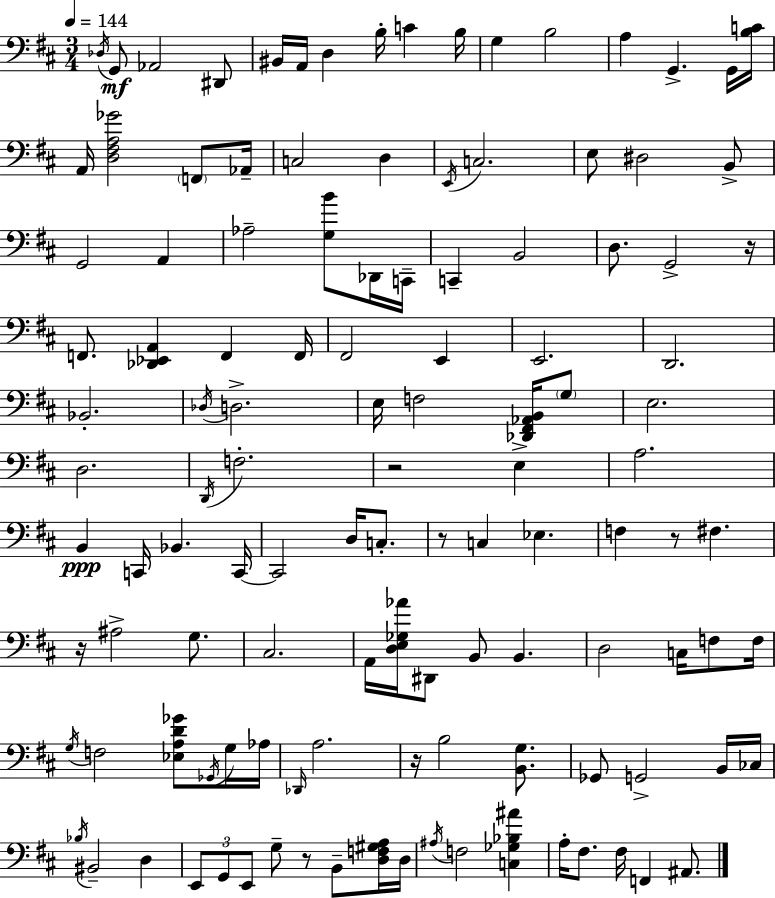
X:1
T:
M:3/4
L:1/8
Q:1/4=144
K:D clef=bass
{/_D,/2} !mf!G,, _A,,4 ^D,, | ^B,,/2 A,,/2 D,2 .=B,/2 =C2 =B,/2 | G,2 B,4 | A,2 !accent!G,,3 G,,/2 [B,=C]/2 |
A,,/2 [D,F,A,_G]4 =F,, !tenuto!_A,,/2 | =C,4 D,2 | {/E,,/2} =C,6 | E, ^D,4 !accent!B,, |
G,,4 A,,2 | !tenuto!_A,4 [G,B] _D,,/2 !tenuto!=C,,/2 | !tenuto!=C,,2 B,,4 | D,3/2 !accent!G,,4 z/2 |
=F,,3/2 [_D,,_E,,A,,]2 =F,,2 =F,,/2 | F,,4 E,,2 | E,,6 | D,,6 |
._B,,6 | {/_D,/2} !accent!=D,6 | E,/2 =F,4 [_D,,^F,,_A,,B,,]/2 G, | E,6 |
D,6 | {/D,,/2} .=F,6 | z4 !accent!E,2 | A,6 |
!ppp!B,,2 =C,,/2 _B,,3 =C,,/2- | =C,,4 D,/2 .=C,3/2 | z =C,2 _E,3 | =F,2 z ^F,3 |
z/2 !accent!^A,4 G,3/2 | C,6 | A,,/2 [D,E,_G,_A]/2 ^D,, B,, B,,3 | D,4 =C,/2 =F, =F,/2 |
{/G,/2} =F,4 [_E,A,D_G] {/_G,,/2} =G,/2 _A,/2 | {_D,,/2} A,6 | z/2 B,4 [B,,G,]3/2 | _G,, !accent!=G,,4 B,,/2 _C,/2 |
{/_B,/2} !tenuto!^B,,4 D,2 | (3E,, G,, E,, !tenuto!G, z !tenuto!B,, [D,=F,^G,A,]/2 D,/2 | {/^A,/2} =F,4 [=C,_G,_B,^A]2 | .A,/2 F,3/2 F,/2 =F,,2 ^A,,3/2 |]